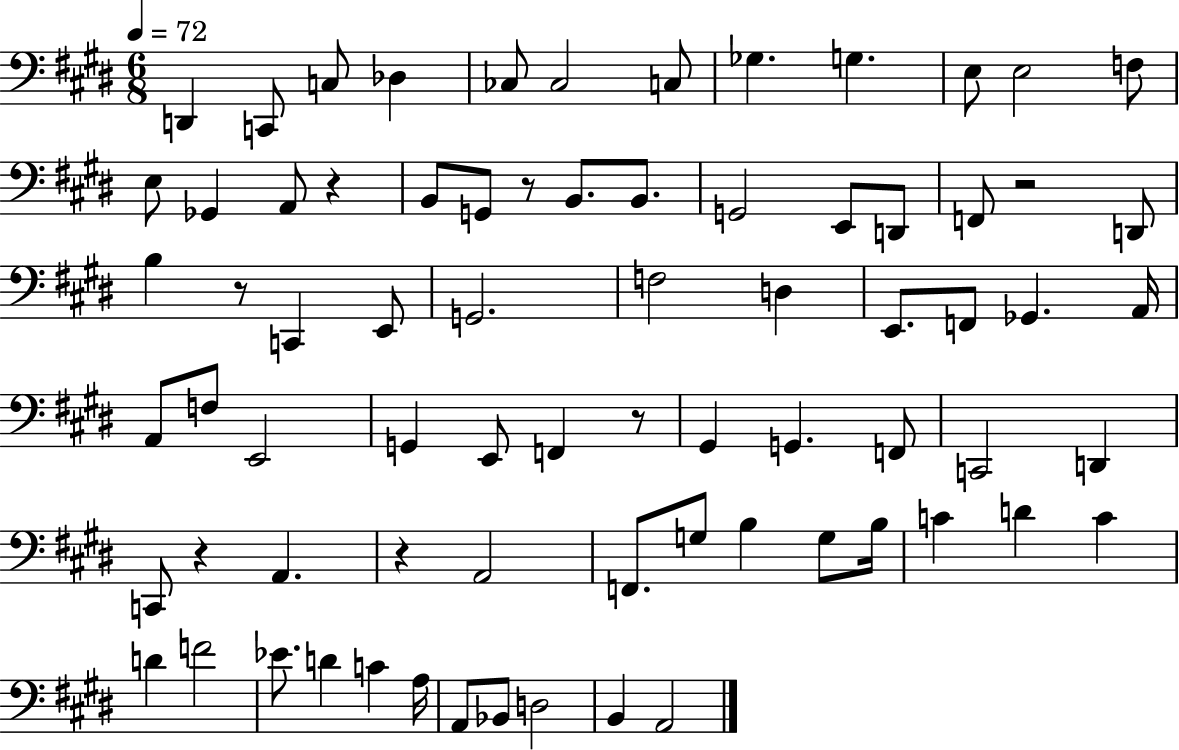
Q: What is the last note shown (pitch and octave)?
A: A2